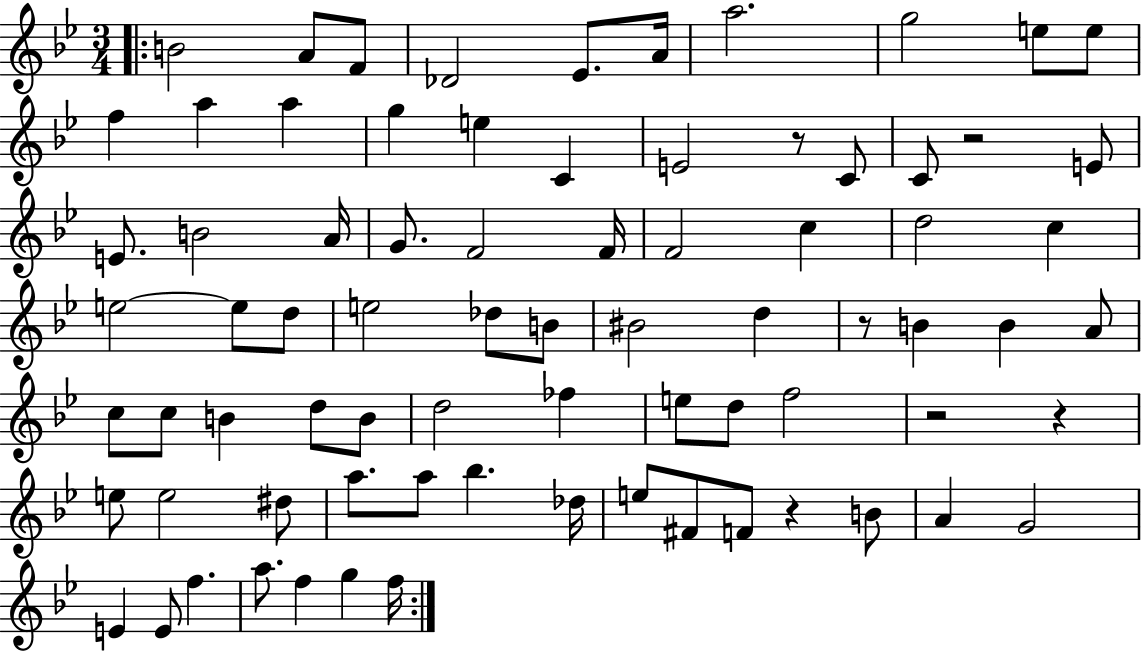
B4/h A4/e F4/e Db4/h Eb4/e. A4/s A5/h. G5/h E5/e E5/e F5/q A5/q A5/q G5/q E5/q C4/q E4/h R/e C4/e C4/e R/h E4/e E4/e. B4/h A4/s G4/e. F4/h F4/s F4/h C5/q D5/h C5/q E5/h E5/e D5/e E5/h Db5/e B4/e B#4/h D5/q R/e B4/q B4/q A4/e C5/e C5/e B4/q D5/e B4/e D5/h Fb5/q E5/e D5/e F5/h R/h R/q E5/e E5/h D#5/e A5/e. A5/e Bb5/q. Db5/s E5/e F#4/e F4/e R/q B4/e A4/q G4/h E4/q E4/e F5/q. A5/e. F5/q G5/q F5/s